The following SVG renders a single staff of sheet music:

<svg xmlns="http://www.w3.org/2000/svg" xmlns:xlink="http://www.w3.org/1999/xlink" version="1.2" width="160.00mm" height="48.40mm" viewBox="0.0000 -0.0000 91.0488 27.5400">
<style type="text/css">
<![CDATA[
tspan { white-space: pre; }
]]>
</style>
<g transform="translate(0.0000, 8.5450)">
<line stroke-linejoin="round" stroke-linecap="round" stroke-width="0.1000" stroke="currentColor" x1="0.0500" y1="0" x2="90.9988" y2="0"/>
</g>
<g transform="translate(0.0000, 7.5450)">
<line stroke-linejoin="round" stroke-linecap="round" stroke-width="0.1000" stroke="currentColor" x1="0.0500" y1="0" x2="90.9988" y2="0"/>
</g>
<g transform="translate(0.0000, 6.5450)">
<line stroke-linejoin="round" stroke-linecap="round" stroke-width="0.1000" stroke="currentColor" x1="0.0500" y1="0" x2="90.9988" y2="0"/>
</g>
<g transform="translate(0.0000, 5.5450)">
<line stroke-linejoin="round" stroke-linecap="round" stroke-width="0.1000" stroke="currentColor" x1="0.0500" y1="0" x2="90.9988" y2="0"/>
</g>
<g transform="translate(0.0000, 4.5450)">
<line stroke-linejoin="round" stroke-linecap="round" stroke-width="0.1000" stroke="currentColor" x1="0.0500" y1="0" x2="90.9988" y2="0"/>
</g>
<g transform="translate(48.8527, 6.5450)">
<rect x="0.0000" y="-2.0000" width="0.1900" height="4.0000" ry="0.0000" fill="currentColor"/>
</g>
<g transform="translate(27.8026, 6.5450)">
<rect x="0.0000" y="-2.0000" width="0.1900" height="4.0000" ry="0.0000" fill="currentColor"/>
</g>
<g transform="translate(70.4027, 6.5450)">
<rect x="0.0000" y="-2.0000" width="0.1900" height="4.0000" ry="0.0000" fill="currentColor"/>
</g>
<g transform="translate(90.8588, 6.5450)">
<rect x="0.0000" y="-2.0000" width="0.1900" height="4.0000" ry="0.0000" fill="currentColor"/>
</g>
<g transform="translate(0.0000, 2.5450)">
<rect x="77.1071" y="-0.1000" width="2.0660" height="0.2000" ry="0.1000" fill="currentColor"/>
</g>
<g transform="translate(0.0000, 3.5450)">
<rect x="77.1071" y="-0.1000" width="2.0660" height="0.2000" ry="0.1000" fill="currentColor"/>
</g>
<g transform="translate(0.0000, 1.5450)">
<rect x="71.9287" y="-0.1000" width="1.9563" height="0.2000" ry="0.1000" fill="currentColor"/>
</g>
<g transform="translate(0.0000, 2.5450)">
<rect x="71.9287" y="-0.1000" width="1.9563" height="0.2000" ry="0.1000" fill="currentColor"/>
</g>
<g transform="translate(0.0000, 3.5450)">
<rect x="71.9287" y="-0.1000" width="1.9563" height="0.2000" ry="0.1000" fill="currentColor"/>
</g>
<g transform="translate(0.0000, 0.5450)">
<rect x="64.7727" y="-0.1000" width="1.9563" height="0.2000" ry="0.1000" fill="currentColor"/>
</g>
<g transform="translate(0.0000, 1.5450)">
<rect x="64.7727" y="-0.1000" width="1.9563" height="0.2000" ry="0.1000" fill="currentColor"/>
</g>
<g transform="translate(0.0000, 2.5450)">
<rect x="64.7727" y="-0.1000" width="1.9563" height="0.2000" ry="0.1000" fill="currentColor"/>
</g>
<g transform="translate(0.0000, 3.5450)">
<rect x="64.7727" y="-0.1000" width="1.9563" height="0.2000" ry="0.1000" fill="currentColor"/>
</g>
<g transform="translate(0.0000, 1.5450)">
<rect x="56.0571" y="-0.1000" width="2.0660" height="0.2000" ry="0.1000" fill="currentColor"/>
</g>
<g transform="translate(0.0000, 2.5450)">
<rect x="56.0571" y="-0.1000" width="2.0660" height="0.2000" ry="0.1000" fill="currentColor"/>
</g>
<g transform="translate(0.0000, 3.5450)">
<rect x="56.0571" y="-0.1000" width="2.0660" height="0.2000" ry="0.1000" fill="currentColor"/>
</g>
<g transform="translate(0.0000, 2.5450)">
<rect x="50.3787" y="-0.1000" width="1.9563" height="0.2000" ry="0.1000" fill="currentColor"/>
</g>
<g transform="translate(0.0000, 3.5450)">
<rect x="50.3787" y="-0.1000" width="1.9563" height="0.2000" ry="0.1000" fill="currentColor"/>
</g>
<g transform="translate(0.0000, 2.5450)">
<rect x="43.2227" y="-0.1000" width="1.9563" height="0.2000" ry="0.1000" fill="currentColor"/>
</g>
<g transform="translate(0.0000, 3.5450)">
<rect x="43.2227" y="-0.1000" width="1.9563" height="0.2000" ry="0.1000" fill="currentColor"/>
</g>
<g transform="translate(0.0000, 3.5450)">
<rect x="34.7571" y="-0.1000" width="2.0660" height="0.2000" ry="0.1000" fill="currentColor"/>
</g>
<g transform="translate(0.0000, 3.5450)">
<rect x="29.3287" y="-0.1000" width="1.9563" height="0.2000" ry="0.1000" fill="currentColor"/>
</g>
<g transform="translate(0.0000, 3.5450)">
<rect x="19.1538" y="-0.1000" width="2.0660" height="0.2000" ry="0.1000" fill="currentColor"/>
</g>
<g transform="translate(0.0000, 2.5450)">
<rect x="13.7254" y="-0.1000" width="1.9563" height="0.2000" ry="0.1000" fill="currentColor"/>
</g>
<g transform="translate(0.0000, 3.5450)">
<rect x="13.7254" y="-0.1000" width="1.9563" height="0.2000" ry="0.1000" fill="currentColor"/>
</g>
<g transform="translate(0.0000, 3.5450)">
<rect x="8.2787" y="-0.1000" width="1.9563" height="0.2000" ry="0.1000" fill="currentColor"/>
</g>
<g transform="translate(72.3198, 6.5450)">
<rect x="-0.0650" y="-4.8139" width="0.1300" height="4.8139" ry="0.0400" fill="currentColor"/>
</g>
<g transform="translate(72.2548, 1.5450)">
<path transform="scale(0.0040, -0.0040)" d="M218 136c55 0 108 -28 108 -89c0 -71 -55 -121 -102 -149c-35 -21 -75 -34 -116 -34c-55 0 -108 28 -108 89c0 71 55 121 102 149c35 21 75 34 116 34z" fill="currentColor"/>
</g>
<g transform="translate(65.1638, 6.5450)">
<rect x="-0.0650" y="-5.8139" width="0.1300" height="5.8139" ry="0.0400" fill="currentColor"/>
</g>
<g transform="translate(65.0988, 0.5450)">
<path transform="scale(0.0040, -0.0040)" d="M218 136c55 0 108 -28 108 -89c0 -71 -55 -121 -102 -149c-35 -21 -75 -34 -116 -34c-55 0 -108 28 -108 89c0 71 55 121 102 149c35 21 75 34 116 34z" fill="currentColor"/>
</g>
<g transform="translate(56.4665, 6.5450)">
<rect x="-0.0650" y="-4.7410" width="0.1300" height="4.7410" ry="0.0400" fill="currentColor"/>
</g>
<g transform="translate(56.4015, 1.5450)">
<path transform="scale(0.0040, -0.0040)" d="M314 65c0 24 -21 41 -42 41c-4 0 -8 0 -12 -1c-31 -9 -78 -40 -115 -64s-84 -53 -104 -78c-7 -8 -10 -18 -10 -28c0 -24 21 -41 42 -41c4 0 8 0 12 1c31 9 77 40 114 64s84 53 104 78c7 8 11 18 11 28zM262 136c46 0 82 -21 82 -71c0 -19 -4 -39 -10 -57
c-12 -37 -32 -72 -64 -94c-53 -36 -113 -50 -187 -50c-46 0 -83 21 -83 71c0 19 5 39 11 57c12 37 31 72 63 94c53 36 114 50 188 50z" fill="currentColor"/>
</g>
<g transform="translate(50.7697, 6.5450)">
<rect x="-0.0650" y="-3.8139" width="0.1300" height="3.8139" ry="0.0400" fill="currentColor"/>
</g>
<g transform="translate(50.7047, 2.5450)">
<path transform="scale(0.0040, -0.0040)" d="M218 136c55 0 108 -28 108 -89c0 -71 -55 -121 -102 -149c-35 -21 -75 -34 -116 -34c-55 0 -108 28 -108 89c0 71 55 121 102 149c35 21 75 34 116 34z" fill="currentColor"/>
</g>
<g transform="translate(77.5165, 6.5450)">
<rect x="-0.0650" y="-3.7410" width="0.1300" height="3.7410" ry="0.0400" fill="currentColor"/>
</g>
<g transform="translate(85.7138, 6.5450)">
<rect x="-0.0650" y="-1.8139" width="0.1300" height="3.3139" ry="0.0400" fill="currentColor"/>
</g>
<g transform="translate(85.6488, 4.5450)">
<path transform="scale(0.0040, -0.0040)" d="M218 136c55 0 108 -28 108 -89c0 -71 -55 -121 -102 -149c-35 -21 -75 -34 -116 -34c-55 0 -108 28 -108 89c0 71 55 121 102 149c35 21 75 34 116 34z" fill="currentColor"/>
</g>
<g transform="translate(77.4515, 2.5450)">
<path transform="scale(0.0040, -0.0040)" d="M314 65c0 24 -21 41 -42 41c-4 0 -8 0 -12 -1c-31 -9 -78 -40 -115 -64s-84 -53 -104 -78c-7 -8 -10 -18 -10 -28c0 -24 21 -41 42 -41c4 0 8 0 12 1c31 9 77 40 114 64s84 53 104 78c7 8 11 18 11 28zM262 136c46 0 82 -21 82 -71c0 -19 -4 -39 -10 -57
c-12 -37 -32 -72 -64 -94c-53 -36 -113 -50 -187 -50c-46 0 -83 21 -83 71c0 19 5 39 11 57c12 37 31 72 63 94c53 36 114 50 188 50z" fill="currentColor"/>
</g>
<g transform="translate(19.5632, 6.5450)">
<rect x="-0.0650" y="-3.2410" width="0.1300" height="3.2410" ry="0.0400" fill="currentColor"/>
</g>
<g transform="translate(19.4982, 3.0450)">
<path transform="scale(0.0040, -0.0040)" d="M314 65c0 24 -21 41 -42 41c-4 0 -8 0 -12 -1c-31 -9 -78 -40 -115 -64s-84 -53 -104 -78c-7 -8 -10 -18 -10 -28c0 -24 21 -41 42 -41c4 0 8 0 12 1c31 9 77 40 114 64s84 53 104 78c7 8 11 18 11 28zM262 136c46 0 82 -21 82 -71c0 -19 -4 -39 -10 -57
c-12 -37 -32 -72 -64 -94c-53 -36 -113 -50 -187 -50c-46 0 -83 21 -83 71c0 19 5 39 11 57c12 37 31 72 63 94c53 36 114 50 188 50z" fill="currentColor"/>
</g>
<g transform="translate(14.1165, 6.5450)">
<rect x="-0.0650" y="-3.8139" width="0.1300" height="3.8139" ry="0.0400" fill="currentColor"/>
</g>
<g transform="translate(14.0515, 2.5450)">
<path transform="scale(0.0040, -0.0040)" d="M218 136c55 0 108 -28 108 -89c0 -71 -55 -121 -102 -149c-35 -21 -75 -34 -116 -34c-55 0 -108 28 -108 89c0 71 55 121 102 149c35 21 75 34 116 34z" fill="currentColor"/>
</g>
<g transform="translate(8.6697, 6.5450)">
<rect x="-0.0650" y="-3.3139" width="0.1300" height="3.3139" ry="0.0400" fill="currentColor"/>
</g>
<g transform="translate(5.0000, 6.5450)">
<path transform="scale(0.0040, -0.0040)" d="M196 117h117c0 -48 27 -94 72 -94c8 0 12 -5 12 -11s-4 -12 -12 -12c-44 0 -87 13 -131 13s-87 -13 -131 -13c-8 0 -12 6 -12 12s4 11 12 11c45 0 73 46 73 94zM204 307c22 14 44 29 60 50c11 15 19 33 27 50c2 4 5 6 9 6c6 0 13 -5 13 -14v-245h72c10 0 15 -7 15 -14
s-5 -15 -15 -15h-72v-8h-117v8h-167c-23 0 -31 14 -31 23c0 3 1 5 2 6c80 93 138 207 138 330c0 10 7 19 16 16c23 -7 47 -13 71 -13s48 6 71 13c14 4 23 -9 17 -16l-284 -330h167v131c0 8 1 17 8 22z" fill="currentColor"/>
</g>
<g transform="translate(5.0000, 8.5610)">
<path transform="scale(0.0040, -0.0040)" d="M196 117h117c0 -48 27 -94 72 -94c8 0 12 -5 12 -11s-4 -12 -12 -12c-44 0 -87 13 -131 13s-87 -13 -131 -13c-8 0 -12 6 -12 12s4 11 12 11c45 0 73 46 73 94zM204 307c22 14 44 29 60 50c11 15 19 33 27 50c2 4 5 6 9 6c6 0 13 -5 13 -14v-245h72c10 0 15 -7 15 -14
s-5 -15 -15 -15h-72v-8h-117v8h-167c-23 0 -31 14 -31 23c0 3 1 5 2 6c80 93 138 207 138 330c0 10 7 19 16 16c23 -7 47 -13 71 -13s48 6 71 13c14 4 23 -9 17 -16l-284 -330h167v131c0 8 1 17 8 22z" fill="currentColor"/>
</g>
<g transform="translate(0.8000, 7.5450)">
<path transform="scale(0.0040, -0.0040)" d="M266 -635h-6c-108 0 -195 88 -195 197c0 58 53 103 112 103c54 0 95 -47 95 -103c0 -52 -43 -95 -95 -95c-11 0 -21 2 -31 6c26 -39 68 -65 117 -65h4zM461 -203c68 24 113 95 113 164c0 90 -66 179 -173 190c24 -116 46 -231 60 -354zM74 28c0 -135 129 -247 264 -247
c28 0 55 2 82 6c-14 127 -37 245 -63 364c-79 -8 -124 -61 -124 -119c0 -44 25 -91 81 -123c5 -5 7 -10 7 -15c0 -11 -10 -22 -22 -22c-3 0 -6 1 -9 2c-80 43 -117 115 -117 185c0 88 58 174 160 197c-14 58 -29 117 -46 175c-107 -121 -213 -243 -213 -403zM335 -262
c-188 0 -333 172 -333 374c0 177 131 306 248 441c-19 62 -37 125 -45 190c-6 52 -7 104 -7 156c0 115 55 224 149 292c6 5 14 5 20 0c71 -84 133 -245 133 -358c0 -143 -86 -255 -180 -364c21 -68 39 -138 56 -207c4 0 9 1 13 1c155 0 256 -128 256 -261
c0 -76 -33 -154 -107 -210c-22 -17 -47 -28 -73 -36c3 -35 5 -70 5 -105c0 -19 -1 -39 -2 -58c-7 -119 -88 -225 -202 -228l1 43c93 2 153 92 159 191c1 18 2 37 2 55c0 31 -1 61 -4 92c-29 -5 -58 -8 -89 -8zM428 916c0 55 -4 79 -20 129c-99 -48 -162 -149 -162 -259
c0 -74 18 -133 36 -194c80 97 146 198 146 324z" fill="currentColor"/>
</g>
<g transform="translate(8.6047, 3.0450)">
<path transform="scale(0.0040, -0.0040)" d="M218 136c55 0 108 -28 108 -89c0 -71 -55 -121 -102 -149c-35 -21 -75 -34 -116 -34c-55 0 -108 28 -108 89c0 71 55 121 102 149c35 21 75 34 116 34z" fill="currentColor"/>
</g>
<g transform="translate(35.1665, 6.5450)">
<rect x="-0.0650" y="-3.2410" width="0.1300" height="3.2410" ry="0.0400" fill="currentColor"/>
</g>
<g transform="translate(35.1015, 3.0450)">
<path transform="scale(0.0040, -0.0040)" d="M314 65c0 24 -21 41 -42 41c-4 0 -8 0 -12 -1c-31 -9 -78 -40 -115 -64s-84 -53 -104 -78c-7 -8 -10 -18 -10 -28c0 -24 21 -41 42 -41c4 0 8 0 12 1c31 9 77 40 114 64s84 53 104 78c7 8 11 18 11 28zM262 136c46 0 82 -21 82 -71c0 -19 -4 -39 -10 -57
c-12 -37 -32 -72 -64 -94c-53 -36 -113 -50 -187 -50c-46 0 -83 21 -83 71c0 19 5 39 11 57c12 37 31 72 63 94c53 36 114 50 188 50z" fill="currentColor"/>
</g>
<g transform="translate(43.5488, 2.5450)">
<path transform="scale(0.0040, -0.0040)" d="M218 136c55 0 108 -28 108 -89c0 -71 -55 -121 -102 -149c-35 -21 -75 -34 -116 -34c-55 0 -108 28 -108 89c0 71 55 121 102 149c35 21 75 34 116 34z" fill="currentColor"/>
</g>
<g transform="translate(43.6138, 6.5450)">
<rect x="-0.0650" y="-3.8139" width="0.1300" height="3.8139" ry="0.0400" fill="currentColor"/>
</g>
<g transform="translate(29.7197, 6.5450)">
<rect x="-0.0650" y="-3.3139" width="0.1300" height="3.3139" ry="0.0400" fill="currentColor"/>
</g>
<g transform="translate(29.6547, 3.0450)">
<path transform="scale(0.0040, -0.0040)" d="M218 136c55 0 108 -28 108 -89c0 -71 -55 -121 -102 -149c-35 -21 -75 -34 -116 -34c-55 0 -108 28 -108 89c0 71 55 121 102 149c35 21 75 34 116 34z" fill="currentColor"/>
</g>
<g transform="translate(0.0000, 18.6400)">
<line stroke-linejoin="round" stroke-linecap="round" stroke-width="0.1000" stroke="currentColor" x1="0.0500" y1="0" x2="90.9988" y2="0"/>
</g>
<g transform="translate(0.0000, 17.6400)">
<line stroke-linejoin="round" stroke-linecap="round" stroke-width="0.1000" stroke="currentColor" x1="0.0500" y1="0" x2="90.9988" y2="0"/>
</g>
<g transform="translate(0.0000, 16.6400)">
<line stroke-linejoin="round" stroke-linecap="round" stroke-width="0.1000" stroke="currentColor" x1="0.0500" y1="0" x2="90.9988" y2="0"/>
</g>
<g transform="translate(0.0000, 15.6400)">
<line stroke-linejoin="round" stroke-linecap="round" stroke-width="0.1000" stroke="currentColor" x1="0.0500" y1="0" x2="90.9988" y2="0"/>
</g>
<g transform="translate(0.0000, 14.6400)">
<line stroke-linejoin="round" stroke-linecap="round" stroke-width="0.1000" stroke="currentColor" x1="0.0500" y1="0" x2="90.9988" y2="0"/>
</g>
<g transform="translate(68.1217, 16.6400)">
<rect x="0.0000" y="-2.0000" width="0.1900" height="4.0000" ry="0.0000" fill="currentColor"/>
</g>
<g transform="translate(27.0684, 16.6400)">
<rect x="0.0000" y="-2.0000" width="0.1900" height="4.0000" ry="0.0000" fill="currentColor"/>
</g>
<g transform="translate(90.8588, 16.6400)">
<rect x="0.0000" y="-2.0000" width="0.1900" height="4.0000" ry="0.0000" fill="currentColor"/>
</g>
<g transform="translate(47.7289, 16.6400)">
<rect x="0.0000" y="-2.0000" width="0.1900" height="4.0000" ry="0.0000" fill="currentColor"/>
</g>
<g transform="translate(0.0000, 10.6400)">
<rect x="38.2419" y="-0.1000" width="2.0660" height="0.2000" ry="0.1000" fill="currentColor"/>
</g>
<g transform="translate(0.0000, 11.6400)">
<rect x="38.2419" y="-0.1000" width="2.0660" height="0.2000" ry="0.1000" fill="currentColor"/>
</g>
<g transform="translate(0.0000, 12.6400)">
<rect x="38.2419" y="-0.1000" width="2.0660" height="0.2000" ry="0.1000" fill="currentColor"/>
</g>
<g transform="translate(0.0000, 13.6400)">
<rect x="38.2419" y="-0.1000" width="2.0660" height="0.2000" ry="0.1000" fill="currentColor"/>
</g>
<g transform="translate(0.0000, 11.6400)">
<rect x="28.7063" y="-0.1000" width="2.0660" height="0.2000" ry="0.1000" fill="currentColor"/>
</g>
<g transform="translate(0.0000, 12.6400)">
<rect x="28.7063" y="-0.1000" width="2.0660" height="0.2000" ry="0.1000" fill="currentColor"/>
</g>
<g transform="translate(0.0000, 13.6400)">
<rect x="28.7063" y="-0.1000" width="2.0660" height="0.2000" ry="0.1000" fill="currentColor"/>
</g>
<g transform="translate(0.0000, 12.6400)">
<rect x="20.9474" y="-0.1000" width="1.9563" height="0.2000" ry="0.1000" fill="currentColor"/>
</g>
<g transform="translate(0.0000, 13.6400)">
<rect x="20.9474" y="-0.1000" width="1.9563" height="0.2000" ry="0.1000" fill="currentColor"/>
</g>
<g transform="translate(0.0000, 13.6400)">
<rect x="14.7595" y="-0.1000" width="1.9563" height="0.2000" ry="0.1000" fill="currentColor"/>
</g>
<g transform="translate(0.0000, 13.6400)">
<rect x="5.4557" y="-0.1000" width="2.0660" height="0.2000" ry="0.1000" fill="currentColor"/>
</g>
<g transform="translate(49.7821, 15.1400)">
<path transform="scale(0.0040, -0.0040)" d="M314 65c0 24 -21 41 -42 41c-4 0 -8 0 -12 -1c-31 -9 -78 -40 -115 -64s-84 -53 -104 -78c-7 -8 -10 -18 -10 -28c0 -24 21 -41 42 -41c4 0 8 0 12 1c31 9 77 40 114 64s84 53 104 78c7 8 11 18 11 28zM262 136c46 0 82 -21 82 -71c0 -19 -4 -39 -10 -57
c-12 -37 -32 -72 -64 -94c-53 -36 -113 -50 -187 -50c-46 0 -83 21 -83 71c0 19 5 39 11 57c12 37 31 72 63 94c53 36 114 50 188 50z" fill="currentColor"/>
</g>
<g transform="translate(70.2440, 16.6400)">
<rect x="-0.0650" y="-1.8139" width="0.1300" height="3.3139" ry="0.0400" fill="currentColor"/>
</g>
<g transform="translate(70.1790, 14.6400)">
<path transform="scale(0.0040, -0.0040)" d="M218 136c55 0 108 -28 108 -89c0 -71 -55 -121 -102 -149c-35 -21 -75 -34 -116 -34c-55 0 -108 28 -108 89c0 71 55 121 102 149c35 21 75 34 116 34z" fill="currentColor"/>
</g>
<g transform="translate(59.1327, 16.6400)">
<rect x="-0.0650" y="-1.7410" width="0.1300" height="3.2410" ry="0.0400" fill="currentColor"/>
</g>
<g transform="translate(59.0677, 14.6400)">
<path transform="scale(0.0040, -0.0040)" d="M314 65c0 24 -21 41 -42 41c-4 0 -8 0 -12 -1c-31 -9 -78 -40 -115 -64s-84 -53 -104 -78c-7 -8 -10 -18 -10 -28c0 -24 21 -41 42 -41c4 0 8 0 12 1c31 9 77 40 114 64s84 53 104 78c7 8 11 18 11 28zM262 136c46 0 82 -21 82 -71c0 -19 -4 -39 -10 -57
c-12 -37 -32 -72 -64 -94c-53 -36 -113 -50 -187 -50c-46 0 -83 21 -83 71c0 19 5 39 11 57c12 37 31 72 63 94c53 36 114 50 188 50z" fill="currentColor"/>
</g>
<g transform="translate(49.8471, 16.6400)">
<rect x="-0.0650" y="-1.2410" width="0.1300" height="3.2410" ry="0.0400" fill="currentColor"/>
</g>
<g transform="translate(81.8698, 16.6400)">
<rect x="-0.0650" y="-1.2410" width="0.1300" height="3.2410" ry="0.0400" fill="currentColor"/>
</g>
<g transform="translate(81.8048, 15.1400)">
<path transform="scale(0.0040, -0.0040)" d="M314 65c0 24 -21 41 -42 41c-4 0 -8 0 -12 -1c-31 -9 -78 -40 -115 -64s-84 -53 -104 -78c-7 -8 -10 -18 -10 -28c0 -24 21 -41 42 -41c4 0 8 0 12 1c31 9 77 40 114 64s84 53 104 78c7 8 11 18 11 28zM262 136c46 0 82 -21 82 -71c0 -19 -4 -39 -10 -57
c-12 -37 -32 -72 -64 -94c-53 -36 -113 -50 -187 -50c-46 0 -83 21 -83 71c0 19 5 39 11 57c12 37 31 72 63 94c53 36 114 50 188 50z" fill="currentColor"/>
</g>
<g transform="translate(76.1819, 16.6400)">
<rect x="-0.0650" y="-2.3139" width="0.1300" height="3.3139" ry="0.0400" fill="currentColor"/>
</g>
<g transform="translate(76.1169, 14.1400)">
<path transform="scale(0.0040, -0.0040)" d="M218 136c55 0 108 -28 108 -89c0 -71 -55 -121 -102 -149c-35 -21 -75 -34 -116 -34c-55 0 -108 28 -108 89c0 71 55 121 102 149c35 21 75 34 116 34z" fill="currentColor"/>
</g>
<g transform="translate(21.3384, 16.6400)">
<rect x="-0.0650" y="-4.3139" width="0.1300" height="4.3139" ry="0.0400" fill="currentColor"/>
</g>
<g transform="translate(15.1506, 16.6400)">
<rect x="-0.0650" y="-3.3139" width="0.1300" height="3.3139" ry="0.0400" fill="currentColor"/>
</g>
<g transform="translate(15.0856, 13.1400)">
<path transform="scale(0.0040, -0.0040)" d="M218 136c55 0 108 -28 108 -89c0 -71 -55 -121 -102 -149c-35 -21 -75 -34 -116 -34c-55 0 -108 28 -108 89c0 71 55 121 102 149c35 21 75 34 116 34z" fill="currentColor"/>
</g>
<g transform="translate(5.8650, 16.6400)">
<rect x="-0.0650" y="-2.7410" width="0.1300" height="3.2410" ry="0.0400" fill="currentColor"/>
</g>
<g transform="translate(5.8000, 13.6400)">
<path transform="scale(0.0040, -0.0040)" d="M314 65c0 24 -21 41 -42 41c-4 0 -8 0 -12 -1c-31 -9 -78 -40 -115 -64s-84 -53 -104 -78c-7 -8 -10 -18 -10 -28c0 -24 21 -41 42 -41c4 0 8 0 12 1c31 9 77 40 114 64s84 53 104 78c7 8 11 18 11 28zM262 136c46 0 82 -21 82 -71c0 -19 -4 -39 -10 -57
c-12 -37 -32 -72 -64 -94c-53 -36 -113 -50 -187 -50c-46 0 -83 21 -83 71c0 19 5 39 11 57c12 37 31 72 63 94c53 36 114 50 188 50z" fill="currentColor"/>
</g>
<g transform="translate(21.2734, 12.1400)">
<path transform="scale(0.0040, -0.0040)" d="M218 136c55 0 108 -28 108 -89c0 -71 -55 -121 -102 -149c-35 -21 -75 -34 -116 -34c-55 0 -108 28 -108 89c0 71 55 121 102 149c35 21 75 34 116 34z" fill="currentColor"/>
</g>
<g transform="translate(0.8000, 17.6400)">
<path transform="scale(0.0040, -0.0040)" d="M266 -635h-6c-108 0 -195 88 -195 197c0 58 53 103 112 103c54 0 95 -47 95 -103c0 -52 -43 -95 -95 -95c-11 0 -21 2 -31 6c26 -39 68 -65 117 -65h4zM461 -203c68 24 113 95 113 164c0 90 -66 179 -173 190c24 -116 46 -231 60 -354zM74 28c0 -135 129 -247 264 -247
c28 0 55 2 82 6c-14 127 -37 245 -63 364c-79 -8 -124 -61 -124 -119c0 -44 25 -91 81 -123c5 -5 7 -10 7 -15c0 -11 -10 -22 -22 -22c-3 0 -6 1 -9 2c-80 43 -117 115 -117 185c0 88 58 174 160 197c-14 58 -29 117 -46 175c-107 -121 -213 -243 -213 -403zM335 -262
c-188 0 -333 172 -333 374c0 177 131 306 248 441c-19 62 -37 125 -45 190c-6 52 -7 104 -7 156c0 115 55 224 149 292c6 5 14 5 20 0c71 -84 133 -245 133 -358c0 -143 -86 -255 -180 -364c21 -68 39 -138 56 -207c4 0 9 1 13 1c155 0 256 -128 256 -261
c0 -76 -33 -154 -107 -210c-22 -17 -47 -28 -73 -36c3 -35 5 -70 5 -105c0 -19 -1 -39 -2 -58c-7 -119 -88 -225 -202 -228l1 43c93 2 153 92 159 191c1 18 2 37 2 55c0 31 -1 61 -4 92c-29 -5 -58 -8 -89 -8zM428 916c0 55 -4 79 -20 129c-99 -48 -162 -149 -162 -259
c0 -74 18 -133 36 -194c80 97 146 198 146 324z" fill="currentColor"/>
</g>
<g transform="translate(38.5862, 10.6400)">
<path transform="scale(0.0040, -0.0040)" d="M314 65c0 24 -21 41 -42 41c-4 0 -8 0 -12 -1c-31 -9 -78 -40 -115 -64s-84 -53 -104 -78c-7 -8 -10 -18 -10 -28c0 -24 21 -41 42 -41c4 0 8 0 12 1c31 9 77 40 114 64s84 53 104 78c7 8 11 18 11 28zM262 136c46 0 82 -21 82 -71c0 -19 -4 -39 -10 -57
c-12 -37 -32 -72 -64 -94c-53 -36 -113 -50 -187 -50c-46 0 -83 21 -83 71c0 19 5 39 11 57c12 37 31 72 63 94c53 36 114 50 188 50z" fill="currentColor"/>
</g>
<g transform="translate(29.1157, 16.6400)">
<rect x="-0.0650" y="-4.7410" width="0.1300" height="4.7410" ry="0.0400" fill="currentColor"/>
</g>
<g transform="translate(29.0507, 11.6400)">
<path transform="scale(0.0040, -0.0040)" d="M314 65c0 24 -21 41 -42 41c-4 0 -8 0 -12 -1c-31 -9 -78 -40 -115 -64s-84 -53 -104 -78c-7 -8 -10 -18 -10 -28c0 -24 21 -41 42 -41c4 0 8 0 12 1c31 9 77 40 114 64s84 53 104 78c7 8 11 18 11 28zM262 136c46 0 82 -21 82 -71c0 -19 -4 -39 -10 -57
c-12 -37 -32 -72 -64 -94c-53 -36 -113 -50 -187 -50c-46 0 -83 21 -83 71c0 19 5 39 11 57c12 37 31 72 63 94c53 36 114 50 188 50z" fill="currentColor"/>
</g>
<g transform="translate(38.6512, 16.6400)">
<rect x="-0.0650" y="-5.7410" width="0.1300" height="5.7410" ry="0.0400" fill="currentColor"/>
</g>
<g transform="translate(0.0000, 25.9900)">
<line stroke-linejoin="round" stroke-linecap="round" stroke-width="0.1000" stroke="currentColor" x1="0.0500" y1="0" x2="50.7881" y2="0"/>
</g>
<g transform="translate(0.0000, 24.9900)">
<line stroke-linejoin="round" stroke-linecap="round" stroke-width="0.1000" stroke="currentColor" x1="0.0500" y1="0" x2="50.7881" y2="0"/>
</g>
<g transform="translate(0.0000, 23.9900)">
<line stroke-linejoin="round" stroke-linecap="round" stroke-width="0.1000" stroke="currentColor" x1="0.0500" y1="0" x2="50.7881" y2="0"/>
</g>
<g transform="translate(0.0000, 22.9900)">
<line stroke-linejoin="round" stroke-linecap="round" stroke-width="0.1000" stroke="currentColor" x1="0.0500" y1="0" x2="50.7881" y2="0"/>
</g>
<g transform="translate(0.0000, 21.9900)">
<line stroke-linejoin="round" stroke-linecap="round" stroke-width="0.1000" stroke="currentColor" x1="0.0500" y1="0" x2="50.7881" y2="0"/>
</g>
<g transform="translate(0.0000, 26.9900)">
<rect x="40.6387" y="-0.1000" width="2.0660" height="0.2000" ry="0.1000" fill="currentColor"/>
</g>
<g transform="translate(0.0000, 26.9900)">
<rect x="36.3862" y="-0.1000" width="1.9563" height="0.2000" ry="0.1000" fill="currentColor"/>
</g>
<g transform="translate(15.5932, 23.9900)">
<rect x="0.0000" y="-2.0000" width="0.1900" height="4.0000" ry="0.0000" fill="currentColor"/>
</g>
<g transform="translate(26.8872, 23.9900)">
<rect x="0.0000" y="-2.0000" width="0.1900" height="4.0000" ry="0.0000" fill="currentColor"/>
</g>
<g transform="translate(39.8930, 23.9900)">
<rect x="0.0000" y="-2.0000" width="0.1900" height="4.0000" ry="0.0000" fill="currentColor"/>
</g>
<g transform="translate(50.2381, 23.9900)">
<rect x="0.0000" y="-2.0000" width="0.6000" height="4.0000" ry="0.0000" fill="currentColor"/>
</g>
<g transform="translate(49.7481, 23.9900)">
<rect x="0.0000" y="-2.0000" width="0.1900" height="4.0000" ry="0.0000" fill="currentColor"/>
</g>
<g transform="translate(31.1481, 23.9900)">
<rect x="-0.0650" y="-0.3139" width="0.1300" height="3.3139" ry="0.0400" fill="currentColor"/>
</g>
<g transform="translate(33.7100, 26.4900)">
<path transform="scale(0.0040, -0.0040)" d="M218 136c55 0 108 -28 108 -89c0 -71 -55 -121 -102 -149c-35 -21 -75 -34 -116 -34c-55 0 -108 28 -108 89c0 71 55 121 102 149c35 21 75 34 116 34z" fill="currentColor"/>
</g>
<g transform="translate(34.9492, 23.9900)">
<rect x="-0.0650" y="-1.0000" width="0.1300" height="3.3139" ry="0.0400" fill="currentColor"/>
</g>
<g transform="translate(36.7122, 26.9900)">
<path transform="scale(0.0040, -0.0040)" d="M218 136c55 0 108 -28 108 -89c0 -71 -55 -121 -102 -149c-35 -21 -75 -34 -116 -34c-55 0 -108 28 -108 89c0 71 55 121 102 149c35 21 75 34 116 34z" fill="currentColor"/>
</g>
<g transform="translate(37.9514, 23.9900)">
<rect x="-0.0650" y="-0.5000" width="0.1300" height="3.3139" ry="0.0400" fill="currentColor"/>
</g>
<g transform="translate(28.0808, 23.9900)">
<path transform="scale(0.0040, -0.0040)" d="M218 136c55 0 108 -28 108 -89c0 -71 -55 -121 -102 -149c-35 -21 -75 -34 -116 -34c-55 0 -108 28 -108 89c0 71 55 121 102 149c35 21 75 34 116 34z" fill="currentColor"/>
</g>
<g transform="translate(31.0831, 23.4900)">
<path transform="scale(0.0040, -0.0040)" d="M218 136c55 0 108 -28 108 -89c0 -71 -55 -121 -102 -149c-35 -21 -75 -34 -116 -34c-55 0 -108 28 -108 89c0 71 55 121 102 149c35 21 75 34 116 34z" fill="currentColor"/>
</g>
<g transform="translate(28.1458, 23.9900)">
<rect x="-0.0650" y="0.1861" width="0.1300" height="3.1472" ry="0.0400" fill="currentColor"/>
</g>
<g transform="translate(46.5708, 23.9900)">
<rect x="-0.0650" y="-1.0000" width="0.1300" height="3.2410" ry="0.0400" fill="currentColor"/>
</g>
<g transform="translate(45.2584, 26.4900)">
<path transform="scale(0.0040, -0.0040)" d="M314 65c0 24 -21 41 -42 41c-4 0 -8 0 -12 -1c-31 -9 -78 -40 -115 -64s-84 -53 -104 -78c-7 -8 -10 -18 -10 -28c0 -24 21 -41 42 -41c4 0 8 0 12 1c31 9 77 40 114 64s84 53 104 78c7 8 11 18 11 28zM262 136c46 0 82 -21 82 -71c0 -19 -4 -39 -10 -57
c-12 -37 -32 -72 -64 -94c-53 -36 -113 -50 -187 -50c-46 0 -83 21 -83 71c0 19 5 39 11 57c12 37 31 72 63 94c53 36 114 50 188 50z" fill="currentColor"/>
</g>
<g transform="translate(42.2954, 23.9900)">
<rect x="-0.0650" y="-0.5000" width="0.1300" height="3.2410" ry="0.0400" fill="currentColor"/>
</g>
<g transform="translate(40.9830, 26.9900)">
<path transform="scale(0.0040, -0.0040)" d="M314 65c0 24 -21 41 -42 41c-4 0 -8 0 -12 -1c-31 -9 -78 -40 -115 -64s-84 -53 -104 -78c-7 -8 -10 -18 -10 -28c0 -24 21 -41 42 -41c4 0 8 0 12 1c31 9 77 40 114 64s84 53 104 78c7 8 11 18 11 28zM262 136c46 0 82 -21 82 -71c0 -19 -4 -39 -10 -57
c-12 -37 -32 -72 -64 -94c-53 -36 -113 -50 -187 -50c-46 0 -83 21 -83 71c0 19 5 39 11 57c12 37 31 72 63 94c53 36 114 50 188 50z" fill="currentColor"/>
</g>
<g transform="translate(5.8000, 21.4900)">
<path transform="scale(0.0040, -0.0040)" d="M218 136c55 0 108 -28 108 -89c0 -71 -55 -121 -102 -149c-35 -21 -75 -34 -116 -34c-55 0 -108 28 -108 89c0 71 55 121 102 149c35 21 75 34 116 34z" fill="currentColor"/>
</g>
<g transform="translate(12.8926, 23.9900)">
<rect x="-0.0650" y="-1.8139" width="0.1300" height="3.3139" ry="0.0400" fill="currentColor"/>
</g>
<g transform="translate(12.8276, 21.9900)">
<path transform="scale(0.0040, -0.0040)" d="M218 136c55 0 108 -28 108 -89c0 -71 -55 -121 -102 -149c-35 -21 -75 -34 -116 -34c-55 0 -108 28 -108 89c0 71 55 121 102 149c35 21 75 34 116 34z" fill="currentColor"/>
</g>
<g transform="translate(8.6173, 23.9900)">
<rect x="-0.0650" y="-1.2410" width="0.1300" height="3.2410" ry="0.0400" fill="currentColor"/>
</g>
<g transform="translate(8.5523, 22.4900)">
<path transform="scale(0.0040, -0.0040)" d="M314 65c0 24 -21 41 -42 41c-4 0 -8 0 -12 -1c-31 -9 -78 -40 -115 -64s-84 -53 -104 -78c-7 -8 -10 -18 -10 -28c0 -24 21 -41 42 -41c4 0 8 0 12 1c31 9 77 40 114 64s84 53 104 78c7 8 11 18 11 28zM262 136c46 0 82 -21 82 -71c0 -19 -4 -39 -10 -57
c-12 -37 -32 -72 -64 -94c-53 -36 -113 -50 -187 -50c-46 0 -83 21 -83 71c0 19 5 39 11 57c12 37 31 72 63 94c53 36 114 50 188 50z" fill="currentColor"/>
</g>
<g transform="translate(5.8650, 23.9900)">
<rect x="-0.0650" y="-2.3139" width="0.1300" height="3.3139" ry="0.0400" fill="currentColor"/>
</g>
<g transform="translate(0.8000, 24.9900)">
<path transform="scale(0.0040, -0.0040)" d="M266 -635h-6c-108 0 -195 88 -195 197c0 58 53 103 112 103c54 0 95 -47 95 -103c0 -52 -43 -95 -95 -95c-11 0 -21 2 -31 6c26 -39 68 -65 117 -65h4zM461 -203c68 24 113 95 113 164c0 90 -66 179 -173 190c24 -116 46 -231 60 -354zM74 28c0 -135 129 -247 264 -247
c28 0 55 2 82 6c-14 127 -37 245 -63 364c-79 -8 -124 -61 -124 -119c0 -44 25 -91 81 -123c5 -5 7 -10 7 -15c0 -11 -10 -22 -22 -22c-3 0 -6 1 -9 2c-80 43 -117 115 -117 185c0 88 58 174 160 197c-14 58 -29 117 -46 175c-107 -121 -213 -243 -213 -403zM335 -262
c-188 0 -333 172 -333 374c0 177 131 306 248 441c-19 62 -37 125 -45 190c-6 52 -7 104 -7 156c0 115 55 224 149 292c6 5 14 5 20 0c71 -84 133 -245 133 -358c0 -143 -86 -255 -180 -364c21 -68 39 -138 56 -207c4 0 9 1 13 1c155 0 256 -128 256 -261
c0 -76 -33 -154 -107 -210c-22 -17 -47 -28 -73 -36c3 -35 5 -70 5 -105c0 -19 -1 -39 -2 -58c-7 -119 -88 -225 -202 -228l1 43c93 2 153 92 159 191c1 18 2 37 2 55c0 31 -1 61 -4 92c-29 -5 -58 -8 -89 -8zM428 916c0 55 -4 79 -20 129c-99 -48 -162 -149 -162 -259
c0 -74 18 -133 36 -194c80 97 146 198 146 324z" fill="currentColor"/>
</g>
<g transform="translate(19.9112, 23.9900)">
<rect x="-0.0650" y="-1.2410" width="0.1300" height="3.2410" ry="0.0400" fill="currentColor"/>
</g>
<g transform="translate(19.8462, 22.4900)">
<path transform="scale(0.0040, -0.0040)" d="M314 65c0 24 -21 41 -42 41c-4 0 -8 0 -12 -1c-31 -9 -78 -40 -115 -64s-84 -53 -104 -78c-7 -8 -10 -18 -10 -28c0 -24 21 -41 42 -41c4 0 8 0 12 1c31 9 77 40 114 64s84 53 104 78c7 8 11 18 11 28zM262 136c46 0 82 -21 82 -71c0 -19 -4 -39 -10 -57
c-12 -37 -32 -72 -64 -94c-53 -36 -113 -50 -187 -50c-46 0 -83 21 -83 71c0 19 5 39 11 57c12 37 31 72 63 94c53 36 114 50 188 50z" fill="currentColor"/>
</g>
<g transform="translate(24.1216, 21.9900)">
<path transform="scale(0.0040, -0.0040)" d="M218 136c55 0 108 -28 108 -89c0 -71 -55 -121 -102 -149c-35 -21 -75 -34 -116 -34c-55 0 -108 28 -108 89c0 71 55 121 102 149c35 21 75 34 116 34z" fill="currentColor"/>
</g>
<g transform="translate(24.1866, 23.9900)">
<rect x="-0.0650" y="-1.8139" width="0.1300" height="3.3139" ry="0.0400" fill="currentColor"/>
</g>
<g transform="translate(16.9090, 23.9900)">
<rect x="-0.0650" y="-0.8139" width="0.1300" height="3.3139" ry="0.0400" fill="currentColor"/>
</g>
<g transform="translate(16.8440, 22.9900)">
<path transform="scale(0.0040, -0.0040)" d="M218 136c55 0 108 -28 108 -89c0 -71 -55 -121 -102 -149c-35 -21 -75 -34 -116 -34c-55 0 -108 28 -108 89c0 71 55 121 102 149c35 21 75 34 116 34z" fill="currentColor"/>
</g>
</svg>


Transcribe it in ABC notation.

X:1
T:
M:4/4
L:1/8
K:C
b2 c'2 b4 | b2 b4 c'2 | c'2 e'4 g'2 | e'2 c'4 f2 |
a4 b2 d'2 | e'4 g'4 | e4 f4 | f2 g2 e4 |
g2 e4 f2 | d2 e4 f2 | B2 c2 D2 C2 | C4 D4 |]